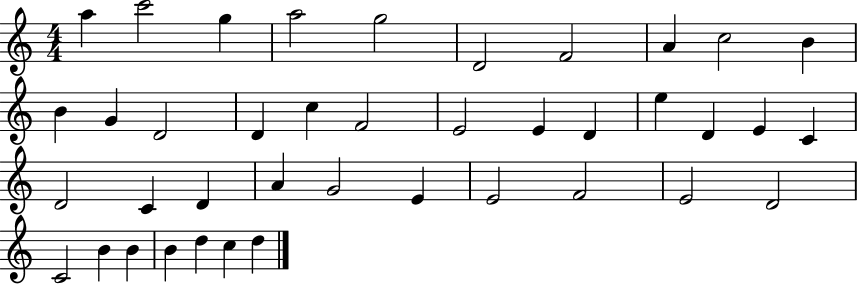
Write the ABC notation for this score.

X:1
T:
M:4/4
L:1/8
K:C
a2 c'4 g2 | a4 g4 | D4 F4 | A2 c4 B2 |
B2 G2 D4 | D2 c2 F4 | E4 E2 D2 | e2 D2 E2 C2 |
D4 C2 D2 | A2 G4 E2 | E4 F4 | E4 D4 |
C4 B2 B2 | B2 d2 c2 d2 |]